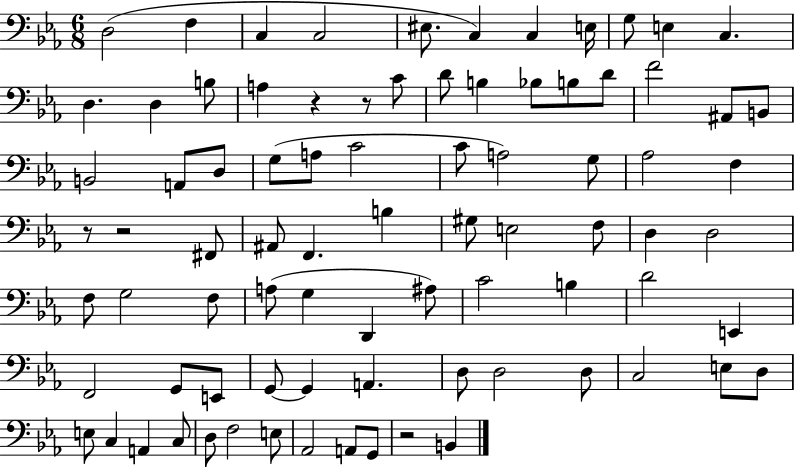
{
  \clef bass
  \numericTimeSignature
  \time 6/8
  \key ees \major
  d2( f4 | c4 c2 | eis8. c4) c4 e16 | g8 e4 c4. | \break d4. d4 b8 | a4 r4 r8 c'8 | d'8 b4 bes8 b8 d'8 | f'2 ais,8 b,8 | \break b,2 a,8 d8 | g8( a8 c'2 | c'8 a2) g8 | aes2 f4 | \break r8 r2 fis,8 | ais,8 f,4. b4 | gis8 e2 f8 | d4 d2 | \break f8 g2 f8 | a8( g4 d,4 ais8) | c'2 b4 | d'2 e,4 | \break f,2 g,8 e,8 | g,8~ g,4 a,4. | d8 d2 d8 | c2 e8 d8 | \break e8 c4 a,4 c8 | d8 f2 e8 | aes,2 a,8 g,8 | r2 b,4 | \break \bar "|."
}